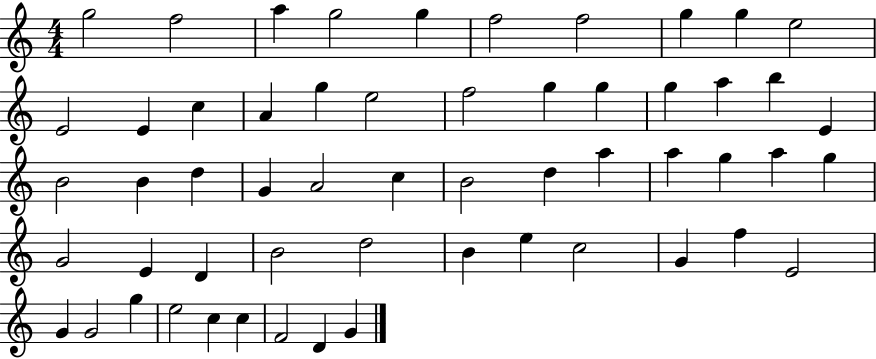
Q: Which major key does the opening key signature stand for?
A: C major